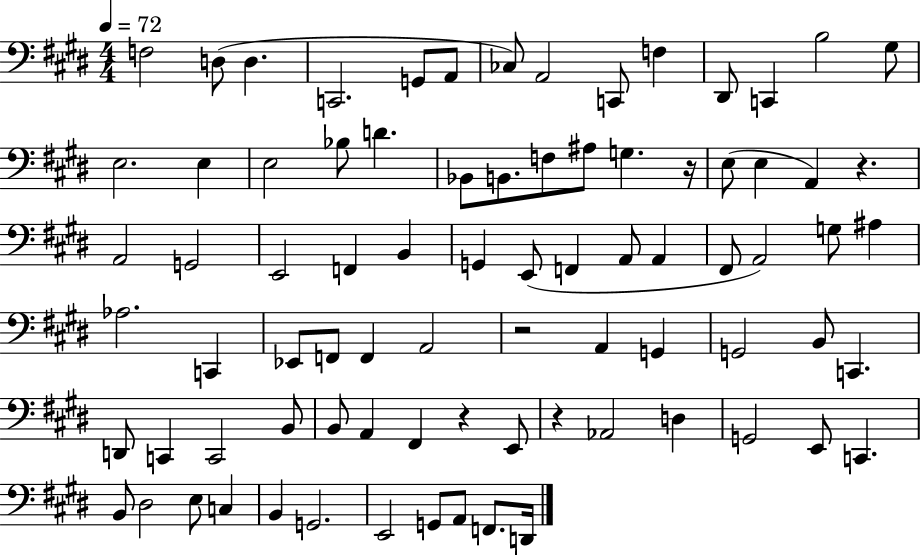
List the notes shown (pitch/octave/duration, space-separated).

F3/h D3/e D3/q. C2/h. G2/e A2/e Cb3/e A2/h C2/e F3/q D#2/e C2/q B3/h G#3/e E3/h. E3/q E3/h Bb3/e D4/q. Bb2/e B2/e. F3/e A#3/e G3/q. R/s E3/e E3/q A2/q R/q. A2/h G2/h E2/h F2/q B2/q G2/q E2/e F2/q A2/e A2/q F#2/e A2/h G3/e A#3/q Ab3/h. C2/q Eb2/e F2/e F2/q A2/h R/h A2/q G2/q G2/h B2/e C2/q. D2/e C2/q C2/h B2/e B2/e A2/q F#2/q R/q E2/e R/q Ab2/h D3/q G2/h E2/e C2/q. B2/e D#3/h E3/e C3/q B2/q G2/h. E2/h G2/e A2/e F2/e. D2/s